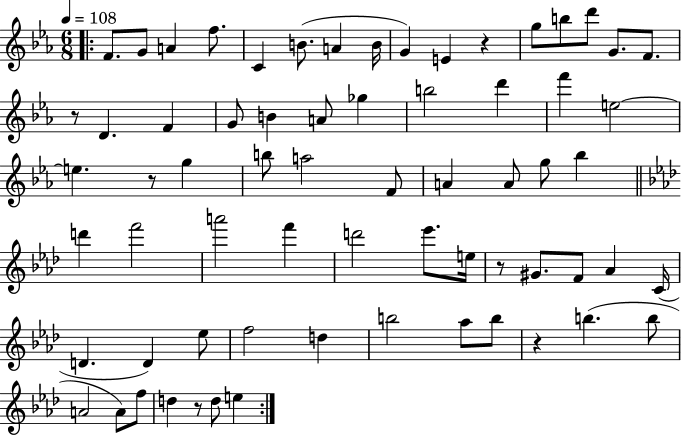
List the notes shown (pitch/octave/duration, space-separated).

F4/e. G4/e A4/q F5/e. C4/q B4/e. A4/q B4/s G4/q E4/q R/q G5/e B5/e D6/e G4/e. F4/e. R/e D4/q. F4/q G4/e B4/q A4/e Gb5/q B5/h D6/q F6/q E5/h E5/q. R/e G5/q B5/e A5/h F4/e A4/q A4/e G5/e Bb5/q D6/q F6/h A6/h F6/q D6/h Eb6/e. E5/s R/e G#4/e. F4/e Ab4/q C4/s D4/q. D4/q Eb5/e F5/h D5/q B5/h Ab5/e B5/e R/q B5/q. B5/e A4/h A4/e F5/e D5/q R/e D5/e E5/q